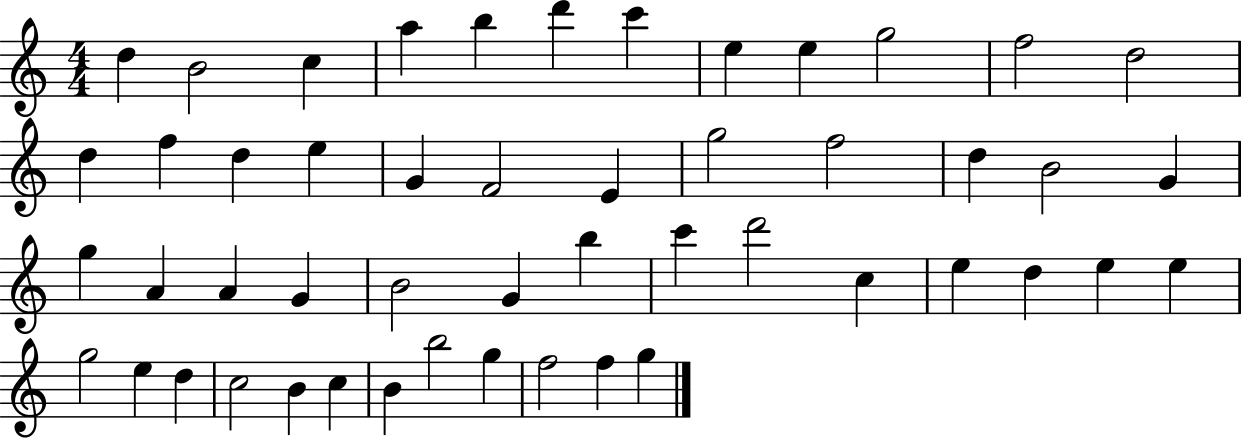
D5/q B4/h C5/q A5/q B5/q D6/q C6/q E5/q E5/q G5/h F5/h D5/h D5/q F5/q D5/q E5/q G4/q F4/h E4/q G5/h F5/h D5/q B4/h G4/q G5/q A4/q A4/q G4/q B4/h G4/q B5/q C6/q D6/h C5/q E5/q D5/q E5/q E5/q G5/h E5/q D5/q C5/h B4/q C5/q B4/q B5/h G5/q F5/h F5/q G5/q